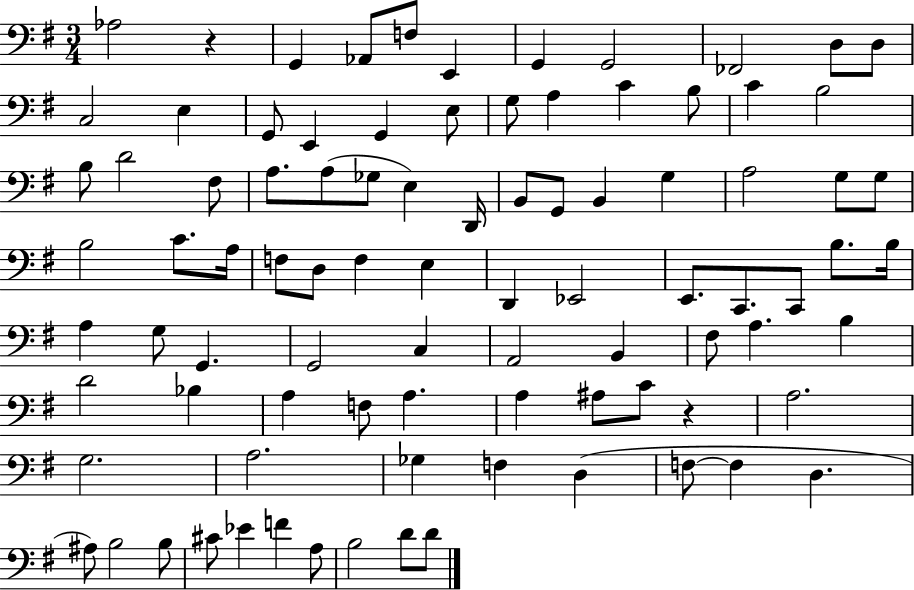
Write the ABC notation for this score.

X:1
T:
M:3/4
L:1/8
K:G clef=bass
_A,4 z2 | G,,2 _A,, =F, E,,2 | G,,2 G,,4 | _F,,4 D, D, |
C,4 E,2 | G,, E,,2 G,,2 E, | G, A,2 C2 B, | C2 B,4 |
B, D4 F, | A,3/2 (A, _G, E,2) D,,/2 | B,, G,, B,,2 G,2 | A,4 G, G, |
B,4 C3/2 A,/2 | =F, D, =F,2 E,2 | D,,2 _E,,4 | E,,3/2 C,,3/2 C,, B,3/2 B,/2 |
A,2 G, G,,3 | G,,4 C,2 | A,,4 B,,2 | F, A,3 B,2 |
D4 _B,2 | A,2 =F, A,3 | A,2 ^A, C z2 | A,6 |
G,6 | A,6 | _G,2 =F,2 (D,2 | =F,- =F,2 D,3 |
^A,) B,4 B, | ^C _E2 =F2 A, | B,4 D D |]